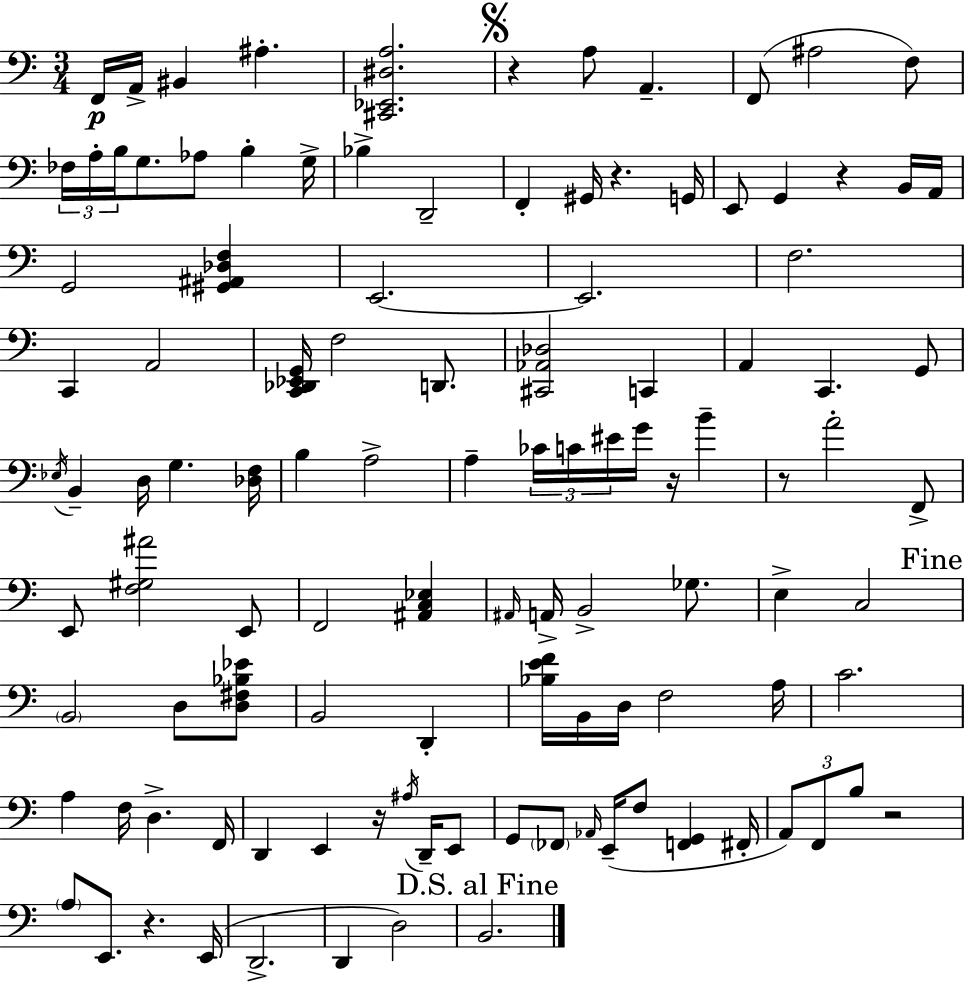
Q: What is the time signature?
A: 3/4